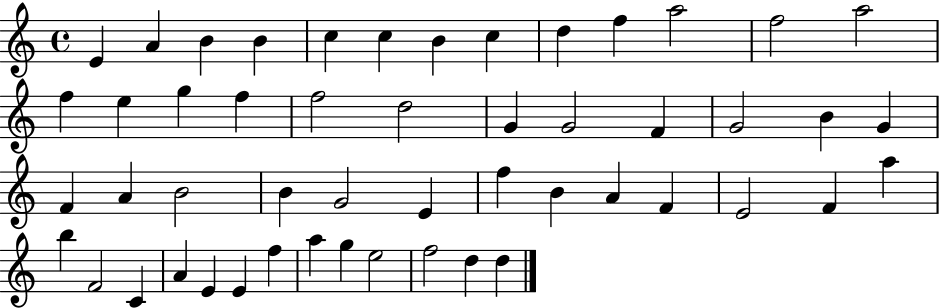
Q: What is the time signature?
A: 4/4